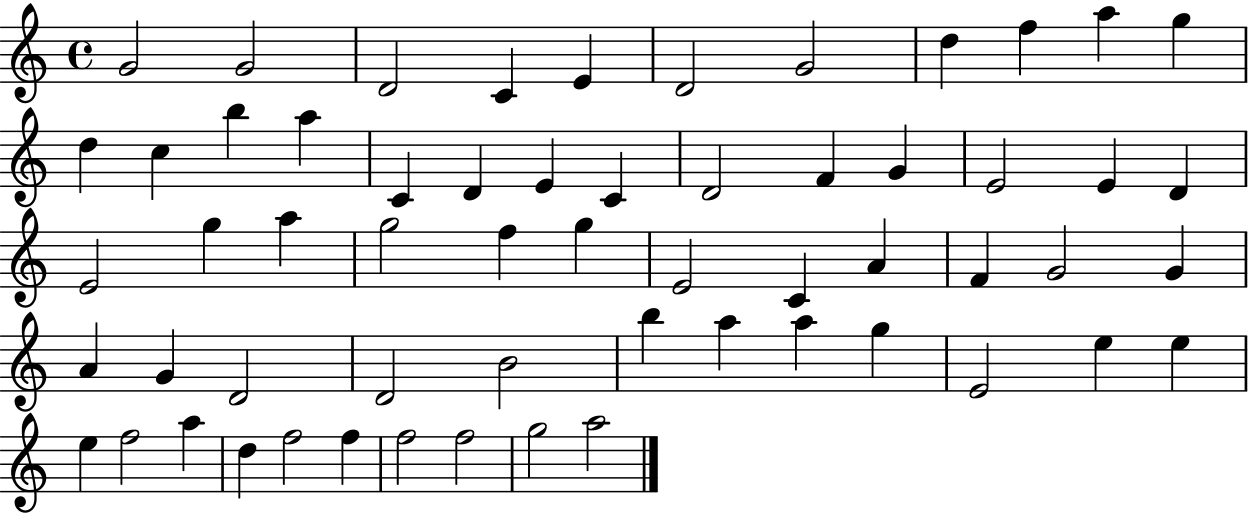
G4/h G4/h D4/h C4/q E4/q D4/h G4/h D5/q F5/q A5/q G5/q D5/q C5/q B5/q A5/q C4/q D4/q E4/q C4/q D4/h F4/q G4/q E4/h E4/q D4/q E4/h G5/q A5/q G5/h F5/q G5/q E4/h C4/q A4/q F4/q G4/h G4/q A4/q G4/q D4/h D4/h B4/h B5/q A5/q A5/q G5/q E4/h E5/q E5/q E5/q F5/h A5/q D5/q F5/h F5/q F5/h F5/h G5/h A5/h